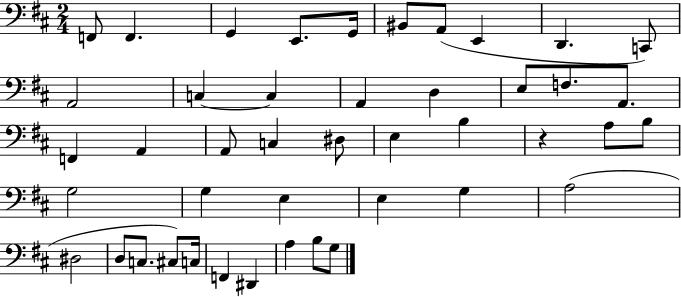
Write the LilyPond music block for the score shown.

{
  \clef bass
  \numericTimeSignature
  \time 2/4
  \key d \major
  f,8 f,4. | g,4 e,8. g,16 | bis,8 a,8( e,4 | d,4. c,8) | \break a,2 | c4~ c4 | a,4 d4 | e8 f8. a,8. | \break f,4 a,4 | a,8 c4 dis8 | e4 b4 | r4 a8 b8 | \break g2 | g4 e4 | e4 g4 | a2( | \break dis2 | d8 c8. cis8) c16 | f,4 dis,4 | a4 b8 g8 | \break \bar "|."
}